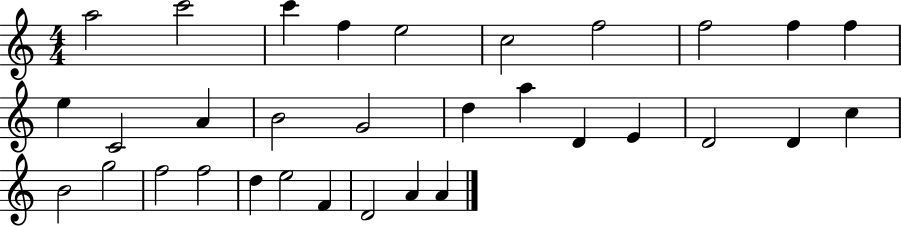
{
  \clef treble
  \numericTimeSignature
  \time 4/4
  \key c \major
  a''2 c'''2 | c'''4 f''4 e''2 | c''2 f''2 | f''2 f''4 f''4 | \break e''4 c'2 a'4 | b'2 g'2 | d''4 a''4 d'4 e'4 | d'2 d'4 c''4 | \break b'2 g''2 | f''2 f''2 | d''4 e''2 f'4 | d'2 a'4 a'4 | \break \bar "|."
}